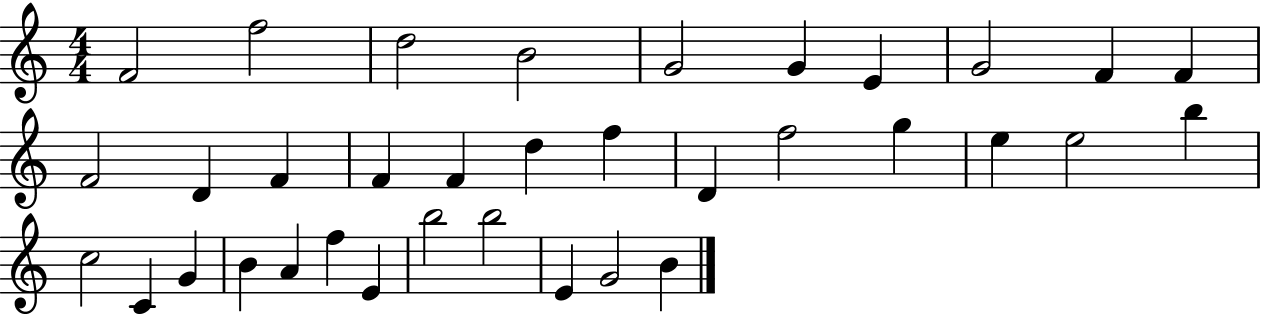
X:1
T:
M:4/4
L:1/8
K:C
F4 f4 | d4 B4 | G4 G2 E2 | G4 F2 F2 |
F4 D2 F2 | F2 F2 d2 f2 | D2 f4 g2 | e2 e4 b2 |
c4 C2 G2 | B2 A2 f2 E2 | b4 b4 | E2 G4 B2 |]